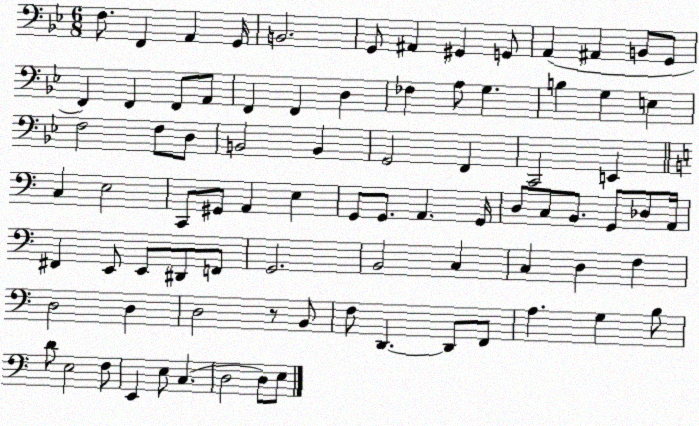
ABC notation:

X:1
T:
M:6/8
L:1/8
K:Bb clef=bass
F,3/2 F,,2 A,,2 G,,/2 | =B,,6 | G,, ^A,,2 ^G,,2 =G,, | (A,,2 ^A,,2 =B,, G,, |
F,,2) F,,2 F,, A,, | F,,2 F,,2 D,2 | _F,2 A, G,3 | =B,2 G,2 =E,2 |
F,4 F, D, | =B,,4 =B,,2 | G,,4 F,,2 | C,,4 =E,,2 ||
K:Am clef=bass
C,2 E,4 | C,, ^G,, A,,2 E,2 | G,, G,,3/2 A,,3 G,,/2 | D, C, B,,3/2 G,, _D, A,,/2 |
^F,,2 E,, E,, ^D,, =F,, | G,,6 | B,,4 C,2 | C,2 D,2 F,2 |
D,4 D,2 | D,4 z B,, | F, D,,3- D,, F,, | A,3 G,2 B, |
D E,4 F, | E,,2 E, (C,3 | D,4 D,) E, |]